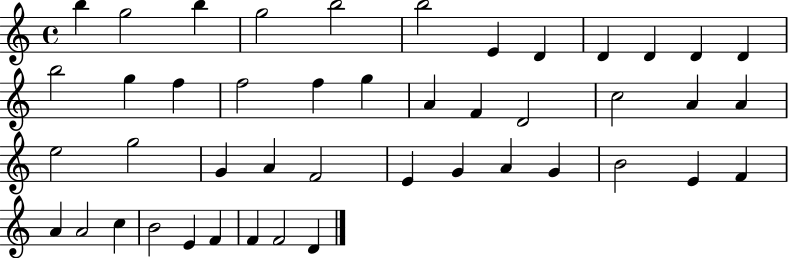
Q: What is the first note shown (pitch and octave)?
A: B5